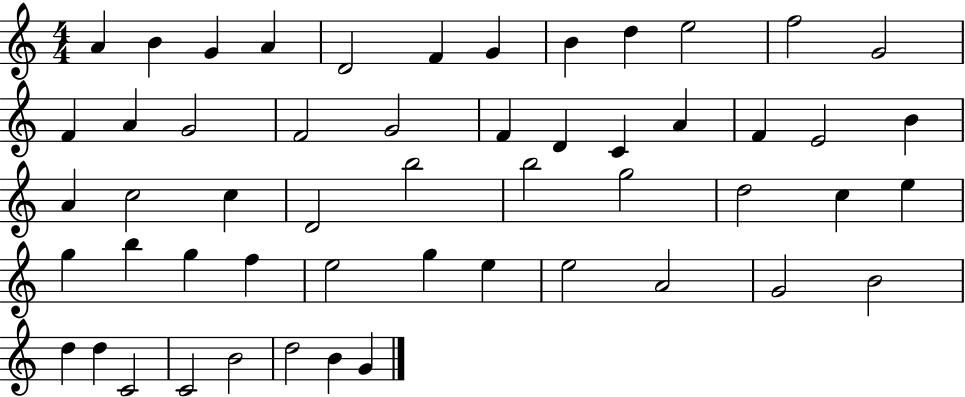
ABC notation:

X:1
T:
M:4/4
L:1/8
K:C
A2 B2 G2 A2 | D4 F2 G2 | B2 d2 e4 | f4 G4 |
F2 A2 G4 | F4 G4 | F2 D2 C2 A2 | F2 E4 B2 |
A2 c4 c2 | D4 b4 | b4 g4 | d4 c2 e2 |
g2 b2 g2 f2 | e4 g2 e2 | e4 A4 | G4 B4 |
d2 d2 C4 | C4 B4 | d4 B2 G2 |]